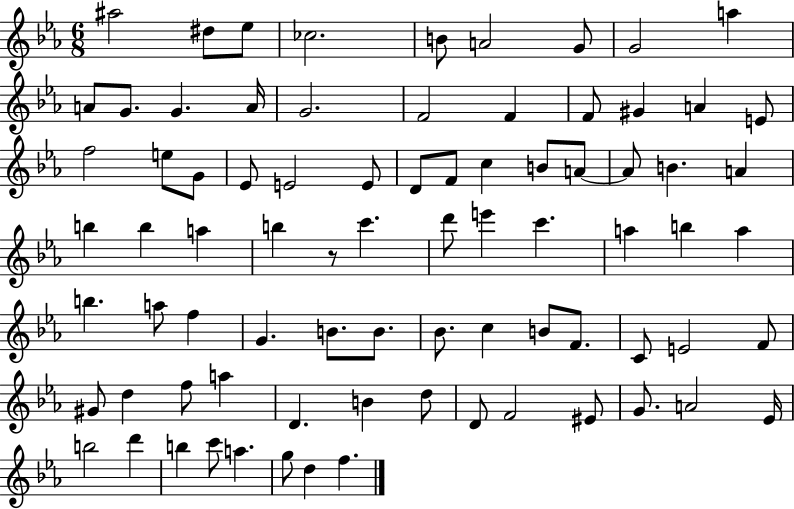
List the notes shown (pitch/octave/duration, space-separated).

A#5/h D#5/e Eb5/e Cb5/h. B4/e A4/h G4/e G4/h A5/q A4/e G4/e. G4/q. A4/s G4/h. F4/h F4/q F4/e G#4/q A4/q E4/e F5/h E5/e G4/e Eb4/e E4/h E4/e D4/e F4/e C5/q B4/e A4/e A4/e B4/q. A4/q B5/q B5/q A5/q B5/q R/e C6/q. D6/e E6/q C6/q. A5/q B5/q A5/q B5/q. A5/e F5/q G4/q. B4/e. B4/e. Bb4/e. C5/q B4/e F4/e. C4/e E4/h F4/e G#4/e D5/q F5/e A5/q D4/q. B4/q D5/e D4/e F4/h E#4/e G4/e. A4/h Eb4/s B5/h D6/q B5/q C6/e A5/q. G5/e D5/q F5/q.